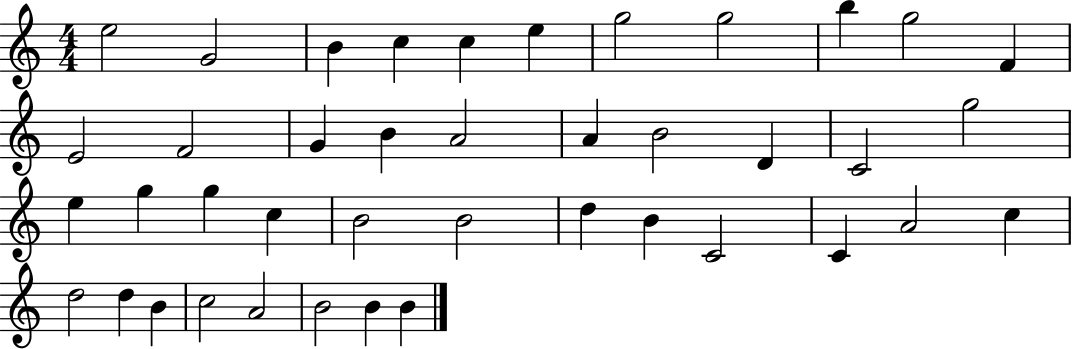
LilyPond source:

{
  \clef treble
  \numericTimeSignature
  \time 4/4
  \key c \major
  e''2 g'2 | b'4 c''4 c''4 e''4 | g''2 g''2 | b''4 g''2 f'4 | \break e'2 f'2 | g'4 b'4 a'2 | a'4 b'2 d'4 | c'2 g''2 | \break e''4 g''4 g''4 c''4 | b'2 b'2 | d''4 b'4 c'2 | c'4 a'2 c''4 | \break d''2 d''4 b'4 | c''2 a'2 | b'2 b'4 b'4 | \bar "|."
}